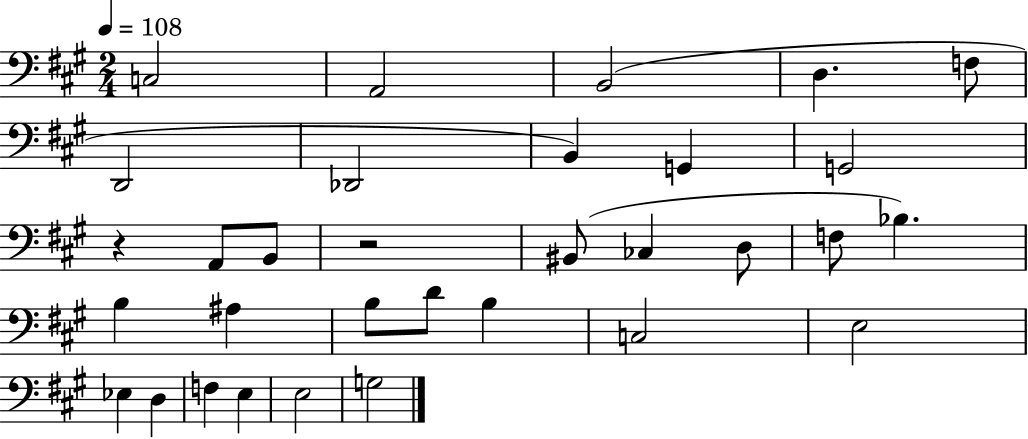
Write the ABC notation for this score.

X:1
T:
M:2/4
L:1/8
Q:1/4=108
K:A clef=bass
=C,4 | A,,4 | (B,,4 | D,3 =F, |
D,,4 | _D,,4 | B,,2) =G,,2 | =G,,4 |
z2 A,, B,, | z4 | (^B,, _C,2 D, | =F, _B,3) |
B,2 ^A,2 | B, D B,2 | =C,4 | E,4 |
_E,2 D,2 | =F,2 E,2 | E,4 | =G,4 |]